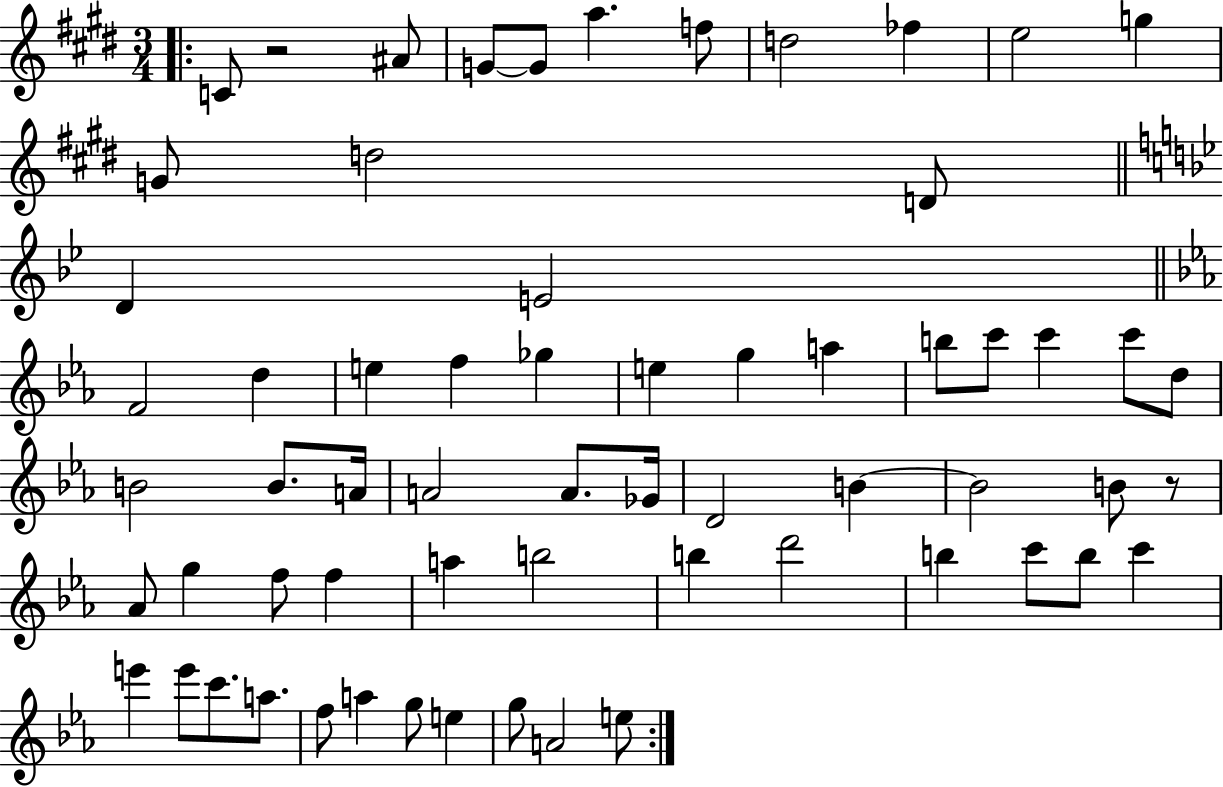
C4/e R/h A#4/e G4/e G4/e A5/q. F5/e D5/h Fb5/q E5/h G5/q G4/e D5/h D4/e D4/q E4/h F4/h D5/q E5/q F5/q Gb5/q E5/q G5/q A5/q B5/e C6/e C6/q C6/e D5/e B4/h B4/e. A4/s A4/h A4/e. Gb4/s D4/h B4/q B4/h B4/e R/e Ab4/e G5/q F5/e F5/q A5/q B5/h B5/q D6/h B5/q C6/e B5/e C6/q E6/q E6/e C6/e. A5/e. F5/e A5/q G5/e E5/q G5/e A4/h E5/e